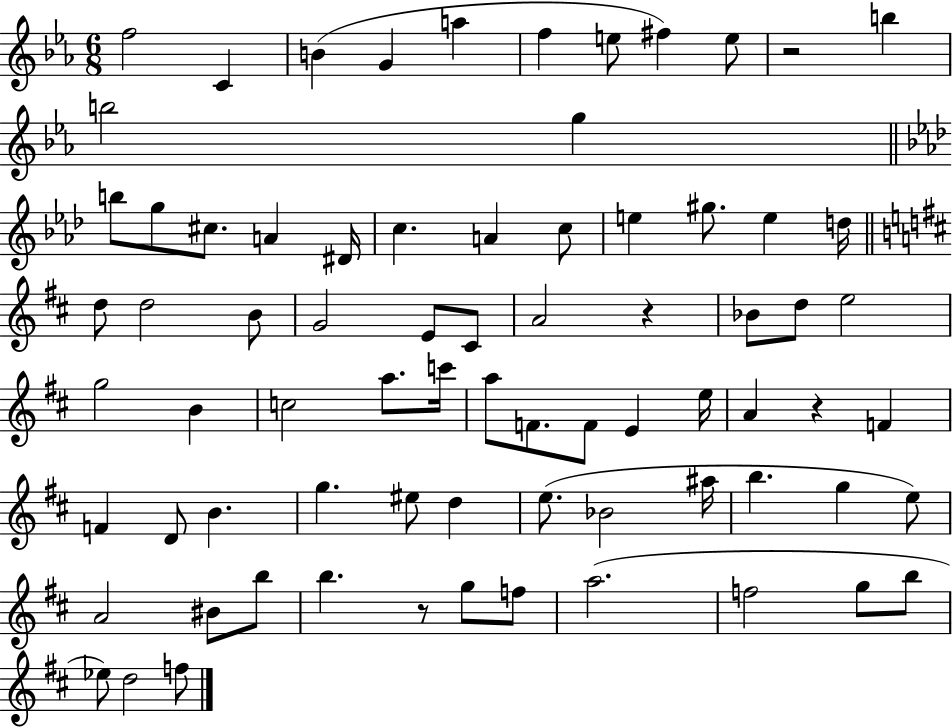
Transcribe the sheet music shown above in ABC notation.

X:1
T:
M:6/8
L:1/8
K:Eb
f4 C2 | (=B2 G2 =a2 | f2 =e ^f2) =e | z4 =b2 |
=b4 g2 ||
K:Ab
=b g ^c3/2 =A2 ^D/2 | c3 =A2 c | =e2 ^g3/2 =e2 =d/2 ||
K:D
d d4 B | G4 E C | A4 z2 | _B d e4 |
g4 B2 | =c4 a3/2 =c'/2 | a =F3/2 =F E2 e/2 | A2 z2 =F2 |
=F2 D B3 | g3 ^e d2 | (e3/2 _B4 ^a/2 | b3 g2 e) |
A4 ^B =b | b3 z g =f | (a6 | =f4 g b |
_e) d4 =f |]